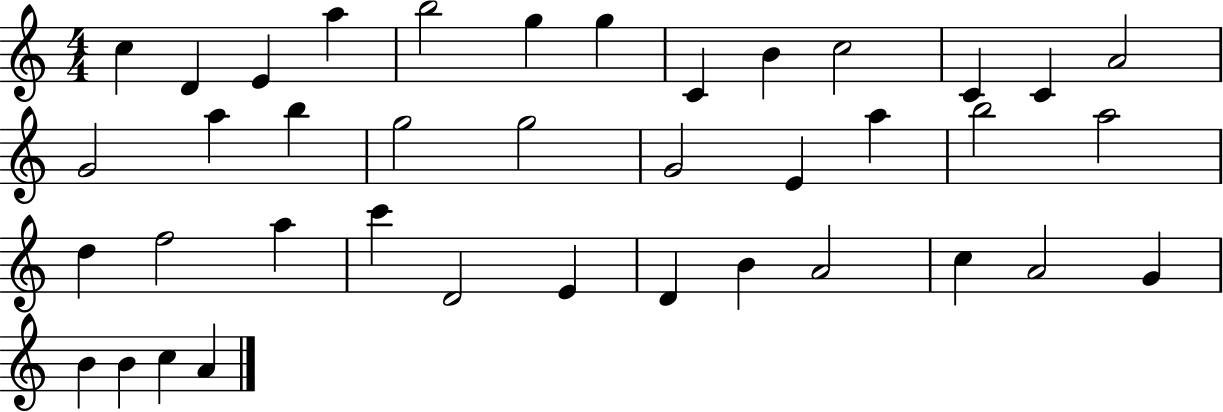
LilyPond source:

{
  \clef treble
  \numericTimeSignature
  \time 4/4
  \key c \major
  c''4 d'4 e'4 a''4 | b''2 g''4 g''4 | c'4 b'4 c''2 | c'4 c'4 a'2 | \break g'2 a''4 b''4 | g''2 g''2 | g'2 e'4 a''4 | b''2 a''2 | \break d''4 f''2 a''4 | c'''4 d'2 e'4 | d'4 b'4 a'2 | c''4 a'2 g'4 | \break b'4 b'4 c''4 a'4 | \bar "|."
}